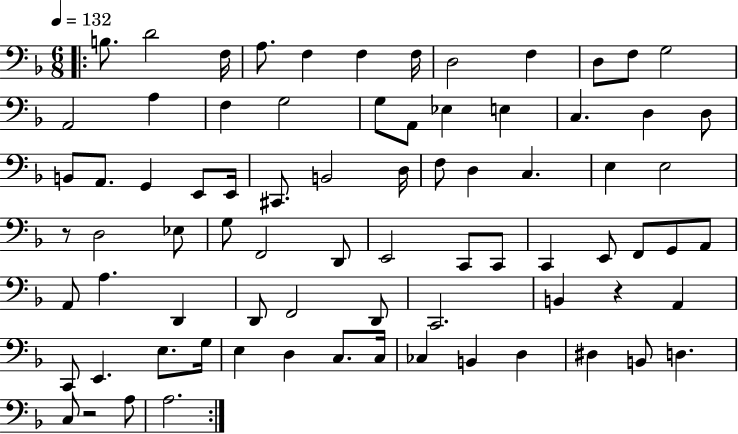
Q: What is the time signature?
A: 6/8